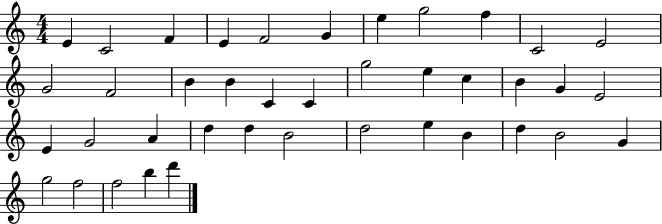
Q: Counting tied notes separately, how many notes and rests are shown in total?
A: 40